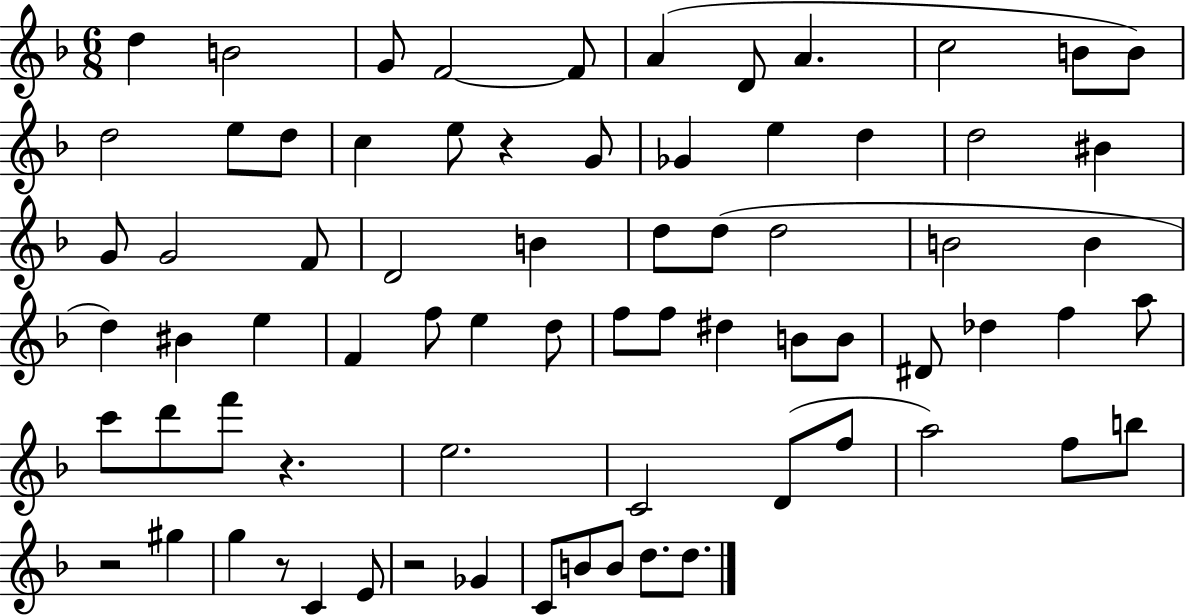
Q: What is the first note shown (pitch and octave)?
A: D5